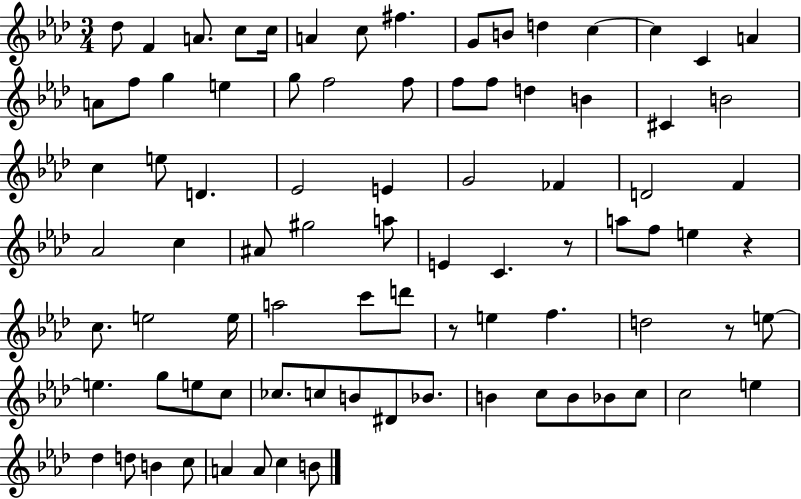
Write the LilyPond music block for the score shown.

{
  \clef treble
  \numericTimeSignature
  \time 3/4
  \key aes \major
  des''8 f'4 a'8. c''8 c''16 | a'4 c''8 fis''4. | g'8 b'8 d''4 c''4~ | c''4 c'4 a'4 | \break a'8 f''8 g''4 e''4 | g''8 f''2 f''8 | f''8 f''8 d''4 b'4 | cis'4 b'2 | \break c''4 e''8 d'4. | ees'2 e'4 | g'2 fes'4 | d'2 f'4 | \break aes'2 c''4 | ais'8 gis''2 a''8 | e'4 c'4. r8 | a''8 f''8 e''4 r4 | \break c''8. e''2 e''16 | a''2 c'''8 d'''8 | r8 e''4 f''4. | d''2 r8 e''8~ | \break e''4. g''8 e''8 c''8 | ces''8. c''8 b'8 dis'8 bes'8. | b'4 c''8 b'8 bes'8 c''8 | c''2 e''4 | \break des''4 d''8 b'4 c''8 | a'4 a'8 c''4 b'8 | \bar "|."
}